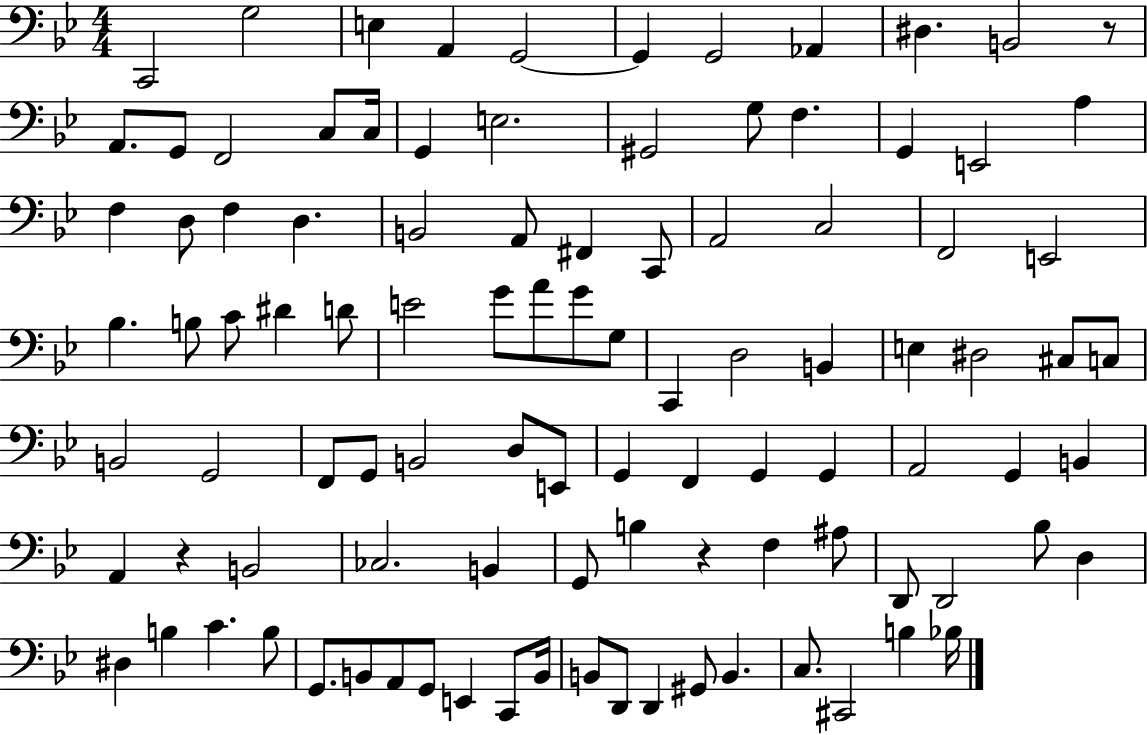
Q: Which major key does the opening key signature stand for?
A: Bb major